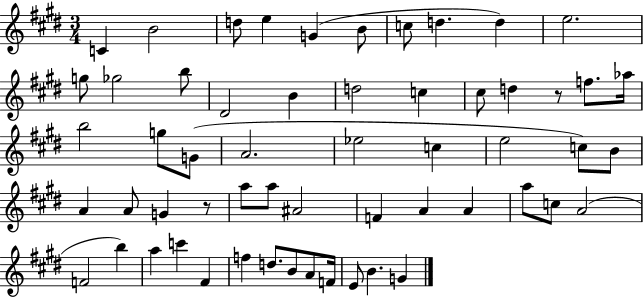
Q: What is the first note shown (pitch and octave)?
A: C4